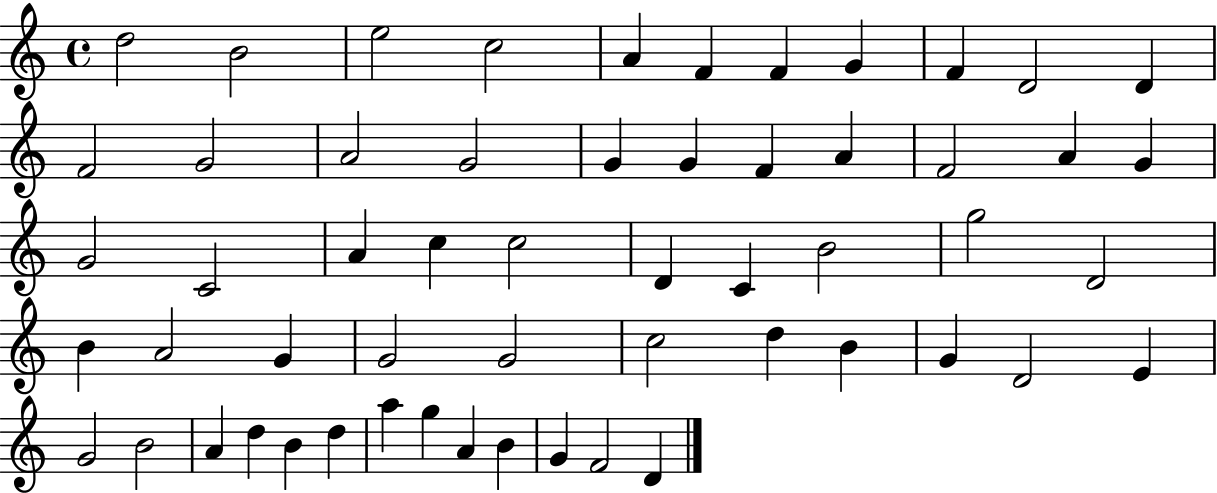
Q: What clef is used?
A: treble